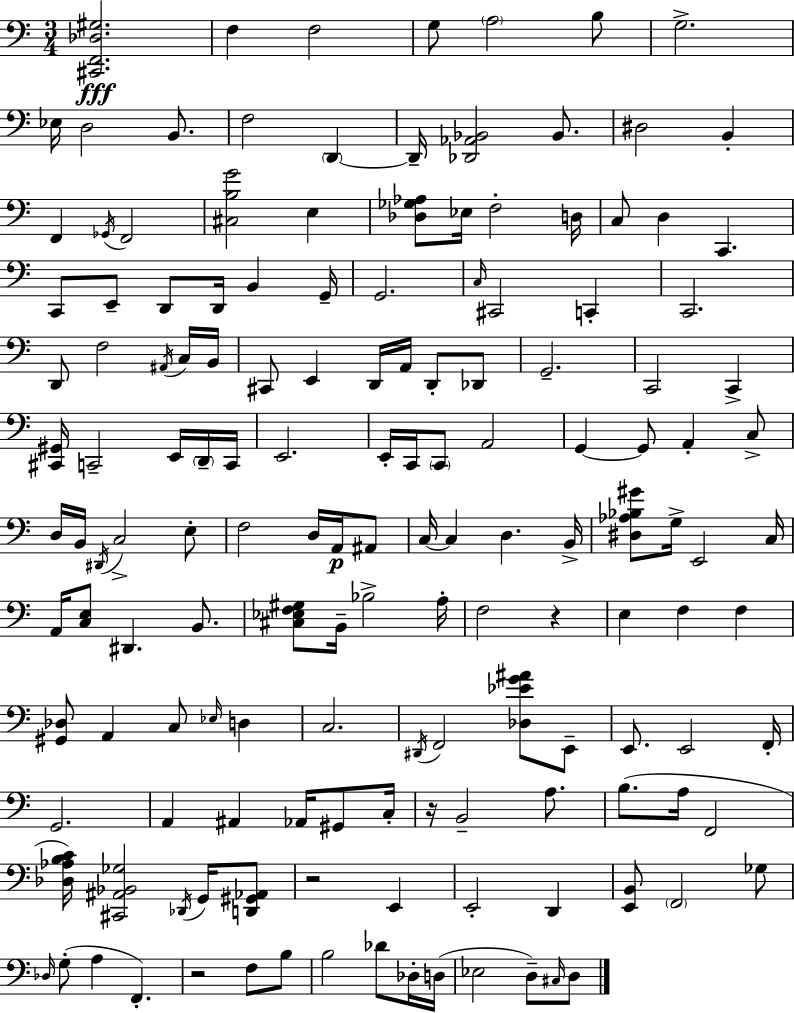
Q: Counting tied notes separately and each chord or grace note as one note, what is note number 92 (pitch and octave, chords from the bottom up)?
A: Bb3